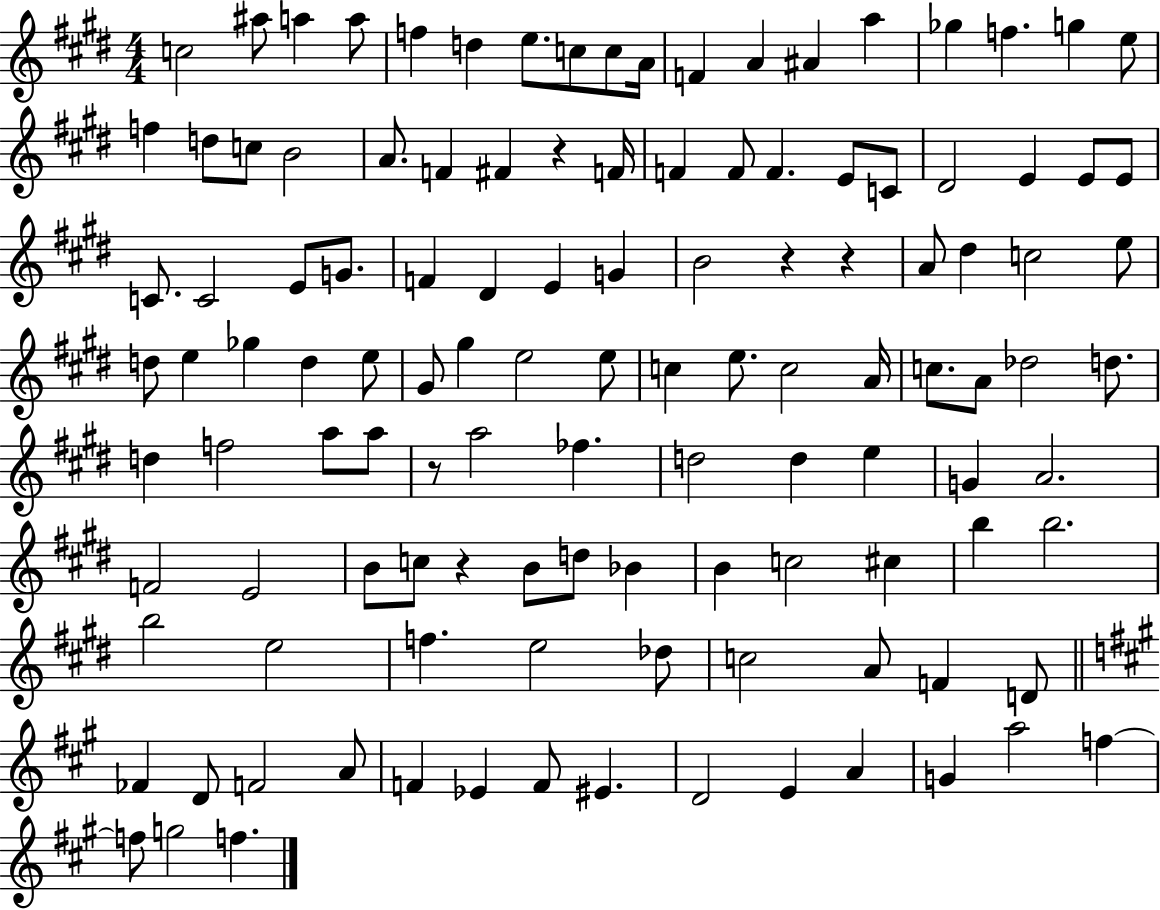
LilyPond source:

{
  \clef treble
  \numericTimeSignature
  \time 4/4
  \key e \major
  c''2 ais''8 a''4 a''8 | f''4 d''4 e''8. c''8 c''8 a'16 | f'4 a'4 ais'4 a''4 | ges''4 f''4. g''4 e''8 | \break f''4 d''8 c''8 b'2 | a'8. f'4 fis'4 r4 f'16 | f'4 f'8 f'4. e'8 c'8 | dis'2 e'4 e'8 e'8 | \break c'8. c'2 e'8 g'8. | f'4 dis'4 e'4 g'4 | b'2 r4 r4 | a'8 dis''4 c''2 e''8 | \break d''8 e''4 ges''4 d''4 e''8 | gis'8 gis''4 e''2 e''8 | c''4 e''8. c''2 a'16 | c''8. a'8 des''2 d''8. | \break d''4 f''2 a''8 a''8 | r8 a''2 fes''4. | d''2 d''4 e''4 | g'4 a'2. | \break f'2 e'2 | b'8 c''8 r4 b'8 d''8 bes'4 | b'4 c''2 cis''4 | b''4 b''2. | \break b''2 e''2 | f''4. e''2 des''8 | c''2 a'8 f'4 d'8 | \bar "||" \break \key a \major fes'4 d'8 f'2 a'8 | f'4 ees'4 f'8 eis'4. | d'2 e'4 a'4 | g'4 a''2 f''4~ | \break f''8 g''2 f''4. | \bar "|."
}